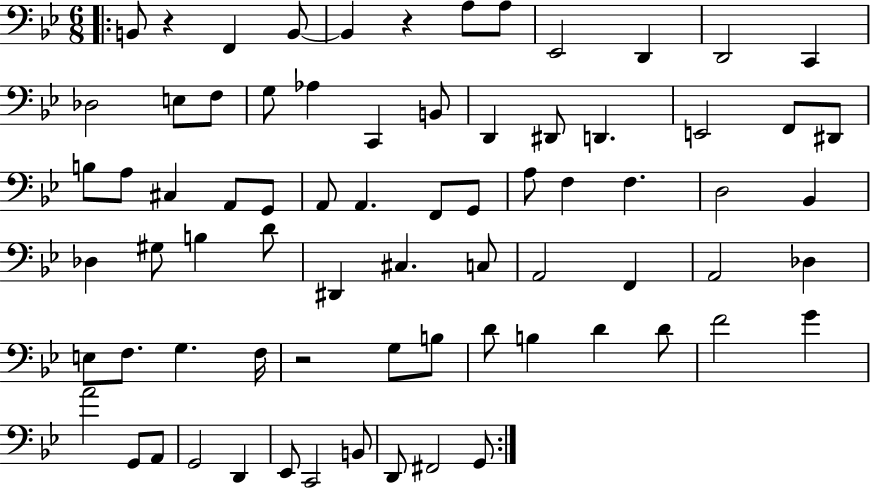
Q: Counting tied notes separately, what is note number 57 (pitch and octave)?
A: D4